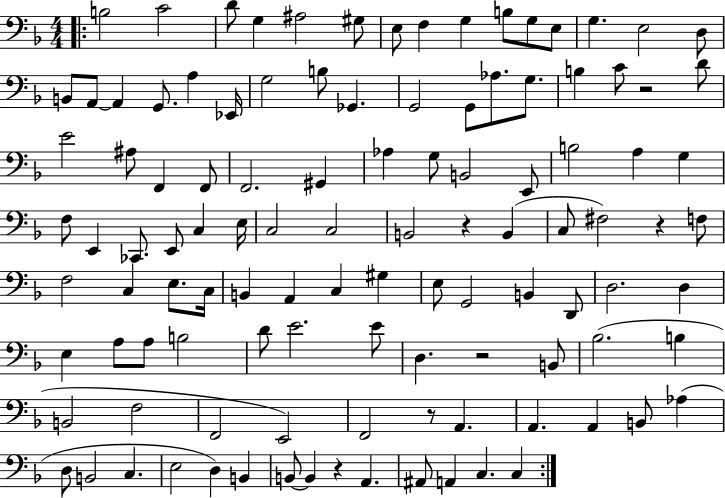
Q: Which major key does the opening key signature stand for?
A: F major